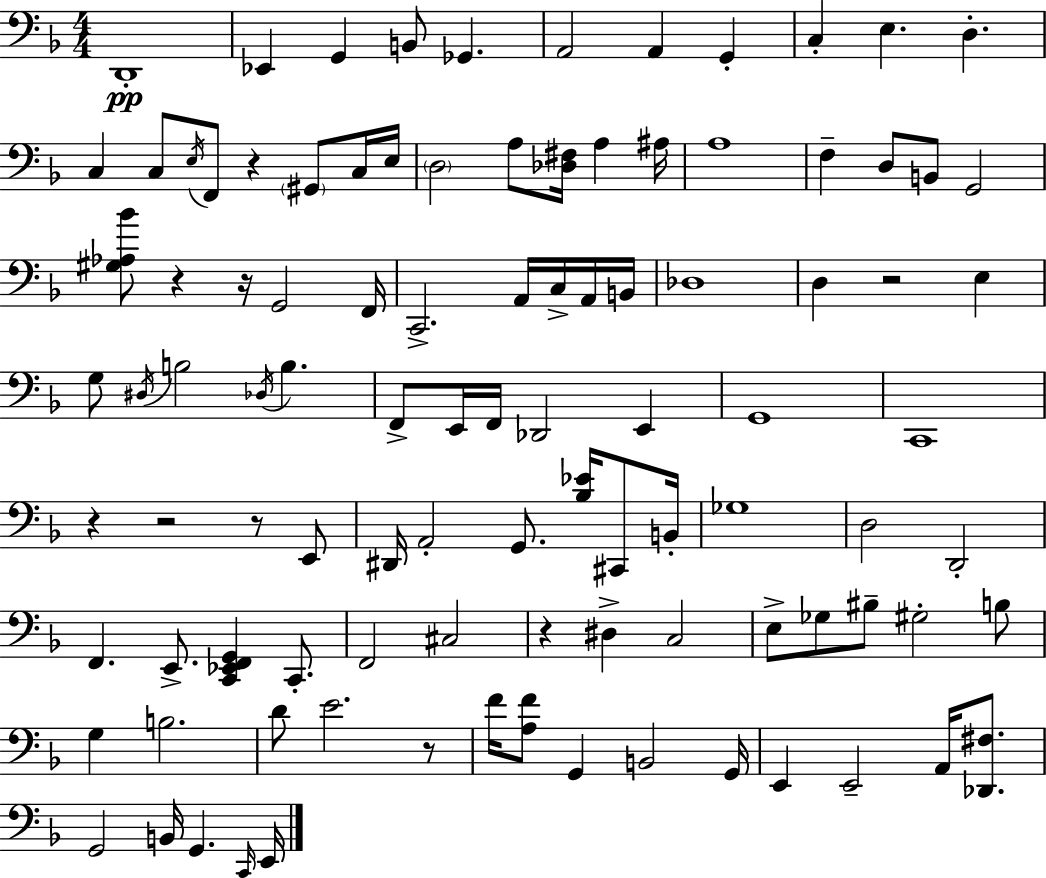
D2/w Eb2/q G2/q B2/e Gb2/q. A2/h A2/q G2/q C3/q E3/q. D3/q. C3/q C3/e {E3/s} F2/e R/q G#2/e C3/s E3/s D3/h A3/e [Db3,F#3]/s A3/q A#3/s A3/w F3/q D3/e B2/e G2/h [G#3,Ab3,Bb4]/e R/q R/s G2/h F2/s C2/h. A2/s C3/s A2/s B2/s Db3/w D3/q R/h E3/q G3/e {D#3/s} B3/h {Db3/s} B3/q. F2/e E2/s F2/s Db2/h E2/q G2/w C2/w R/q R/h R/e E2/e D#2/s A2/h G2/e. [Bb3,Eb4]/s C#2/e B2/s Gb3/w D3/h D2/h F2/q. E2/e. [C2,Eb2,F2,G2]/q C2/e. F2/h C#3/h R/q D#3/q C3/h E3/e Gb3/e B#3/e G#3/h B3/e G3/q B3/h. D4/e E4/h. R/e F4/s [A3,F4]/e G2/q B2/h G2/s E2/q E2/h A2/s [Db2,F#3]/e. G2/h B2/s G2/q. {C2/s} E2/s